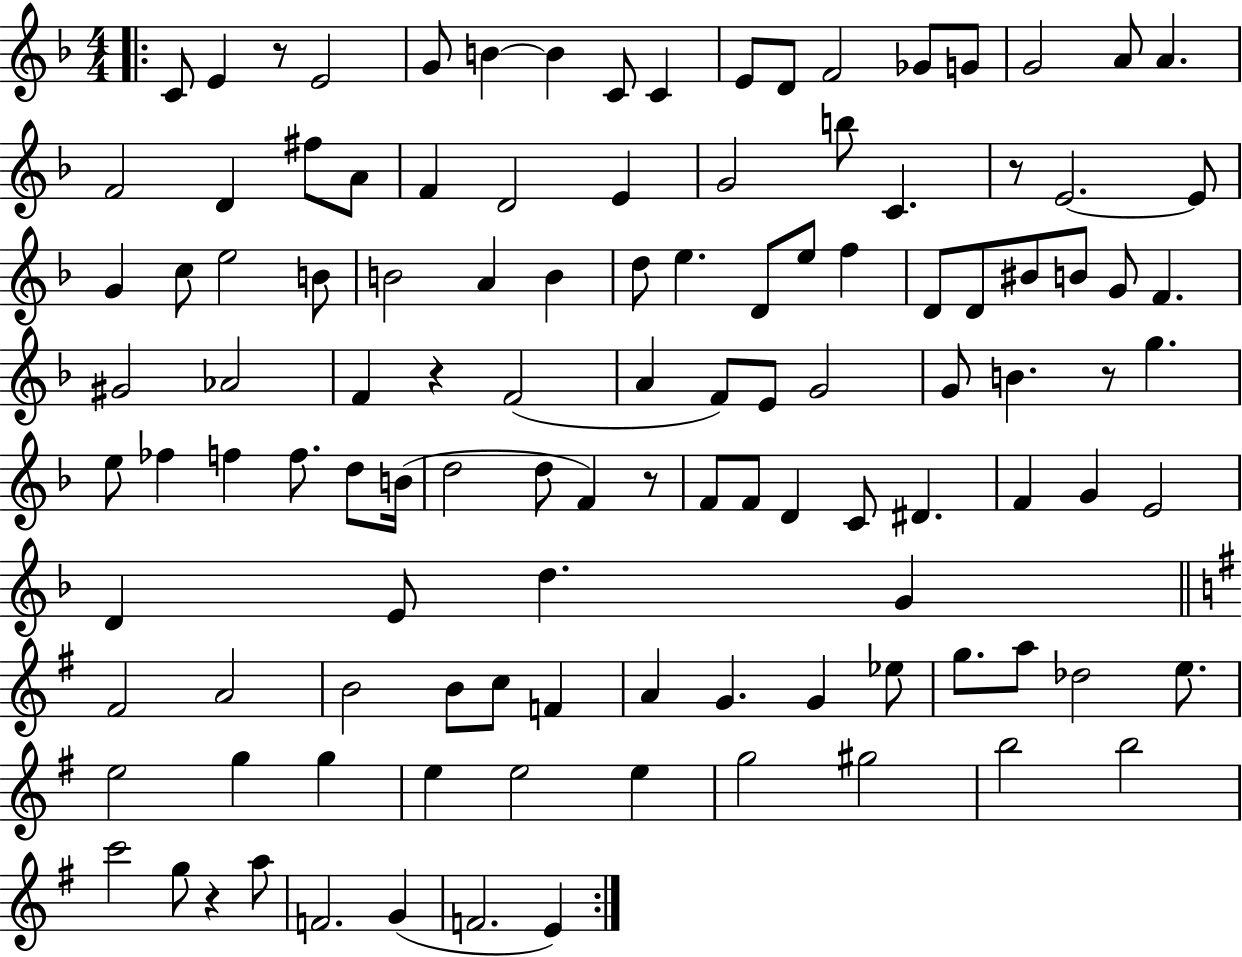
{
  \clef treble
  \numericTimeSignature
  \time 4/4
  \key f \major
  \repeat volta 2 { \bar ".|:" c'8 e'4 r8 e'2 | g'8 b'4~ b'4 c'8 c'4 | e'8 d'8 f'2 ges'8 g'8 | g'2 a'8 a'4. | \break f'2 d'4 fis''8 a'8 | f'4 d'2 e'4 | g'2 b''8 c'4. | r8 e'2.~ e'8 | \break g'4 c''8 e''2 b'8 | b'2 a'4 b'4 | d''8 e''4. d'8 e''8 f''4 | d'8 d'8 bis'8 b'8 g'8 f'4. | \break gis'2 aes'2 | f'4 r4 f'2( | a'4 f'8) e'8 g'2 | g'8 b'4. r8 g''4. | \break e''8 fes''4 f''4 f''8. d''8 b'16( | d''2 d''8 f'4) r8 | f'8 f'8 d'4 c'8 dis'4. | f'4 g'4 e'2 | \break d'4 e'8 d''4. g'4 | \bar "||" \break \key e \minor fis'2 a'2 | b'2 b'8 c''8 f'4 | a'4 g'4. g'4 ees''8 | g''8. a''8 des''2 e''8. | \break e''2 g''4 g''4 | e''4 e''2 e''4 | g''2 gis''2 | b''2 b''2 | \break c'''2 g''8 r4 a''8 | f'2. g'4( | f'2. e'4) | }
}